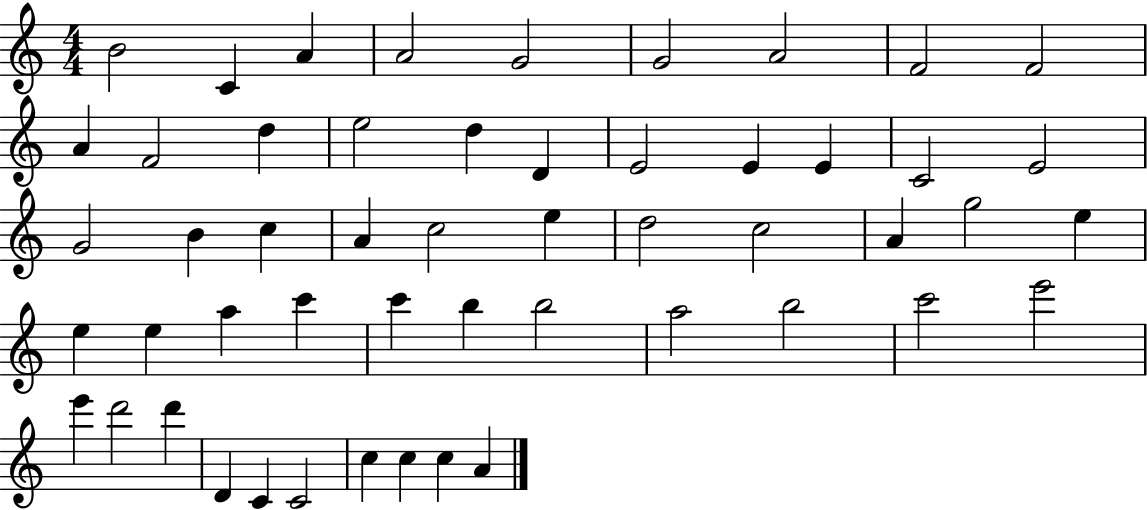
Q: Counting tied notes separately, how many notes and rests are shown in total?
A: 52